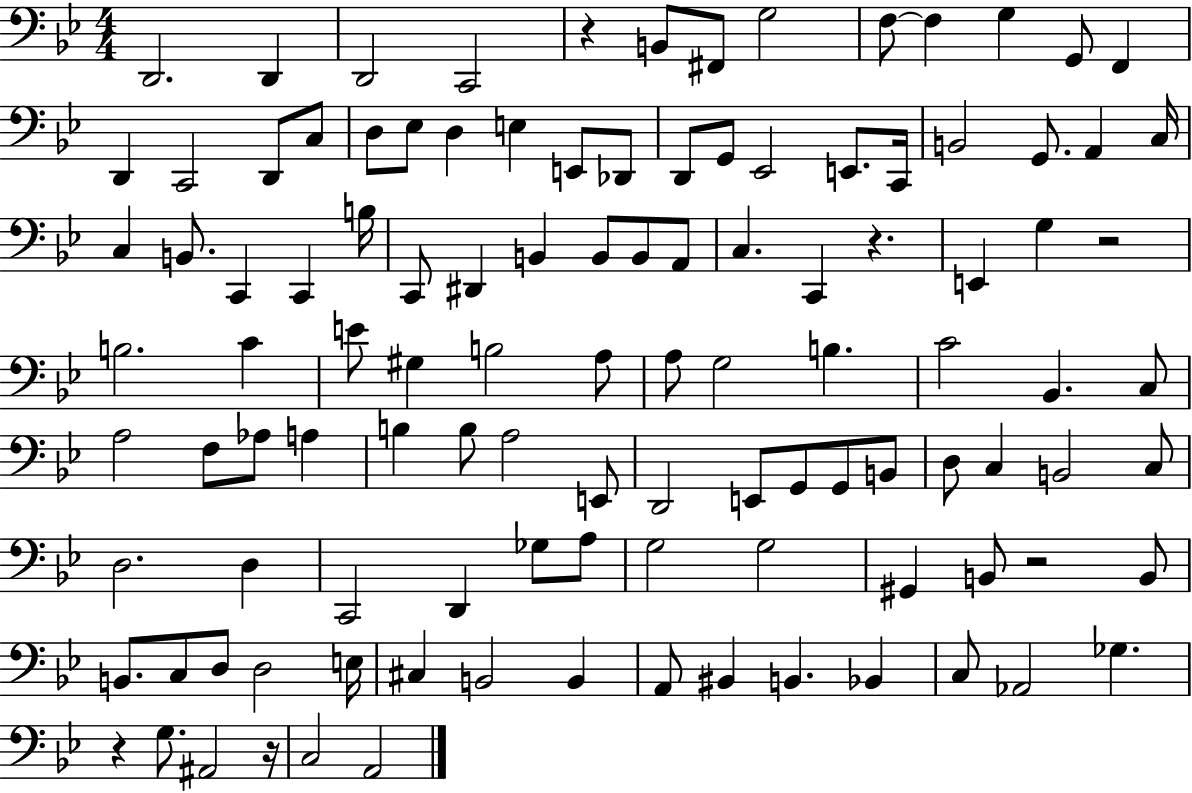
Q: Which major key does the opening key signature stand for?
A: Bb major